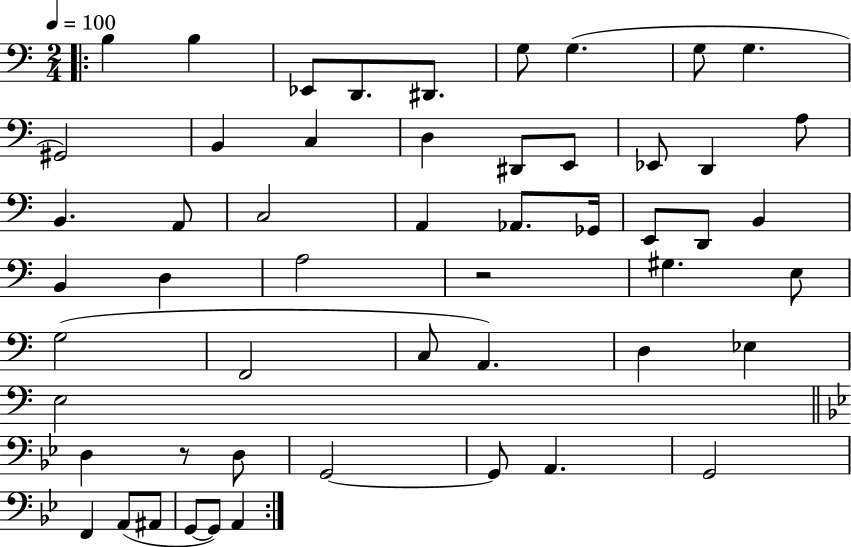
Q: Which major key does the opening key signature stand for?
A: C major